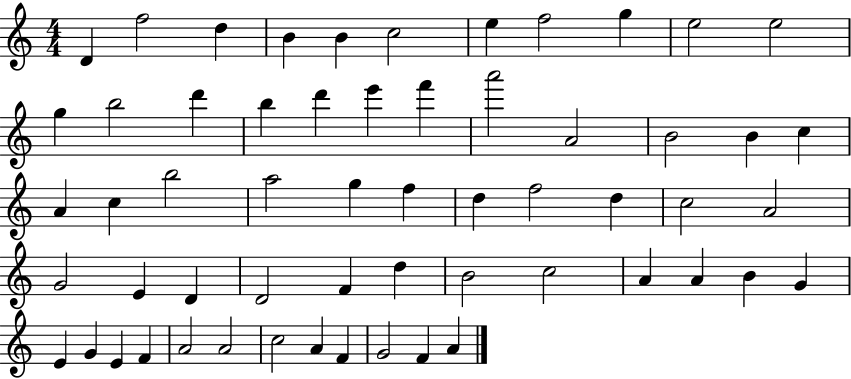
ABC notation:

X:1
T:
M:4/4
L:1/8
K:C
D2 f4 d2 | B2 B2 c4 | e2 f4 g2 | e4 e4 |
g2 b4 d'2 | b2 d'2 e'2 f'2 | a'4 A4 | B4 B2 c2 |
A2 c2 b4 | a4 g2 f2 | d2 f4 d2 | c4 A4 |
G4 E2 D2 | D4 F2 d2 | B4 c4 | A2 A2 B2 G2 |
E2 G2 E2 F2 | A4 A4 | c4 A2 F2 | G4 F2 A2 |]